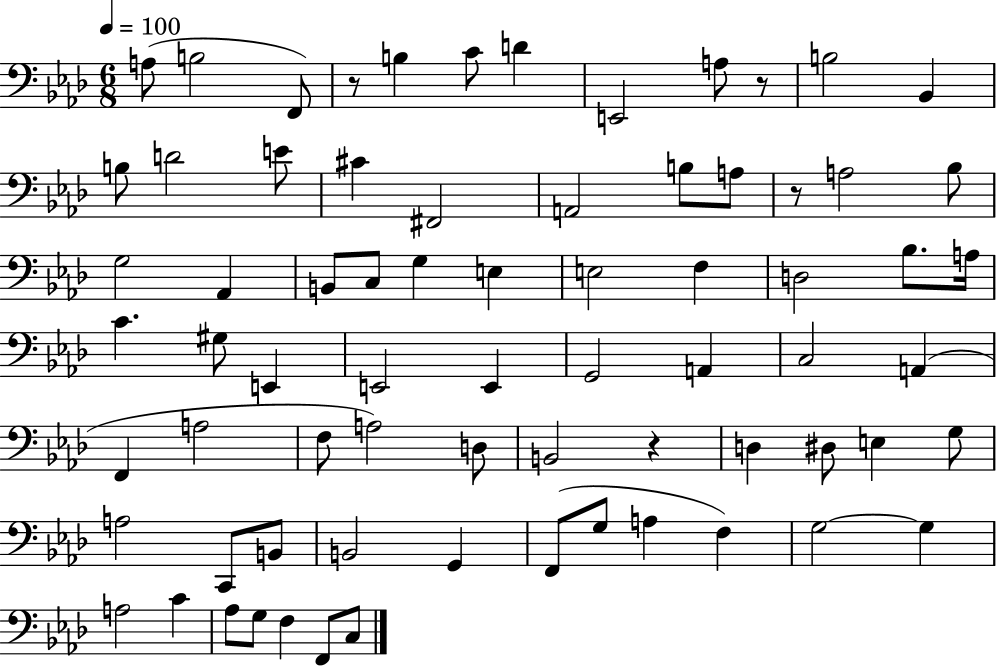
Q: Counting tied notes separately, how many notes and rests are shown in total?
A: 72